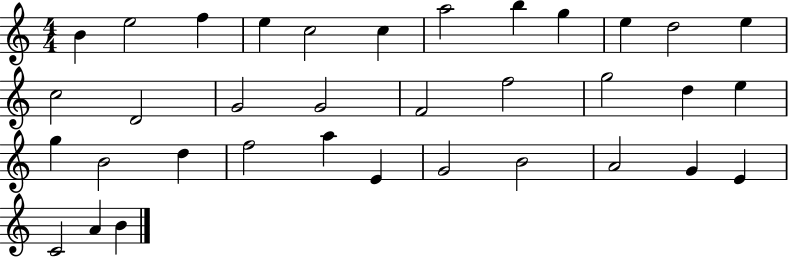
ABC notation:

X:1
T:
M:4/4
L:1/8
K:C
B2 e4 f2 | e2 c4 c2 | a4 b2 g2 | e2 d4 e2 |
c4 D4 | G4 G4 | F4 f4 | g4 d2 e2 |
g2 B4 d2 | f4 a2 E2 | G4 B4 | A4 G2 E2 |
C4 A2 B2 |]